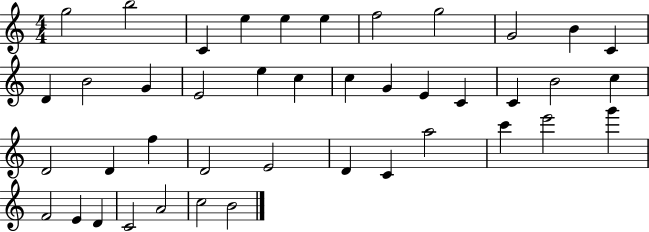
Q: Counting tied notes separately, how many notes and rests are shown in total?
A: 42